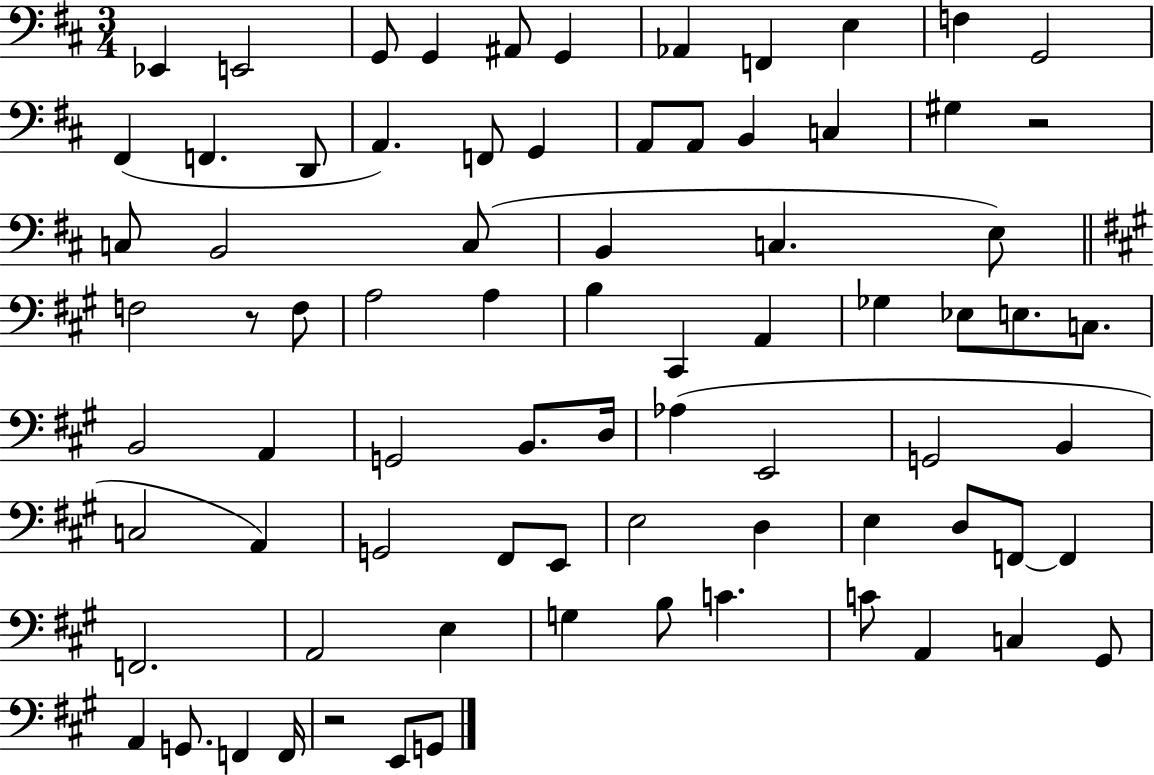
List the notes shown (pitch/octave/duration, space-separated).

Eb2/q E2/h G2/e G2/q A#2/e G2/q Ab2/q F2/q E3/q F3/q G2/h F#2/q F2/q. D2/e A2/q. F2/e G2/q A2/e A2/e B2/q C3/q G#3/q R/h C3/e B2/h C3/e B2/q C3/q. E3/e F3/h R/e F3/e A3/h A3/q B3/q C#2/q A2/q Gb3/q Eb3/e E3/e. C3/e. B2/h A2/q G2/h B2/e. D3/s Ab3/q E2/h G2/h B2/q C3/h A2/q G2/h F#2/e E2/e E3/h D3/q E3/q D3/e F2/e F2/q F2/h. A2/h E3/q G3/q B3/e C4/q. C4/e A2/q C3/q G#2/e A2/q G2/e. F2/q F2/s R/h E2/e G2/e